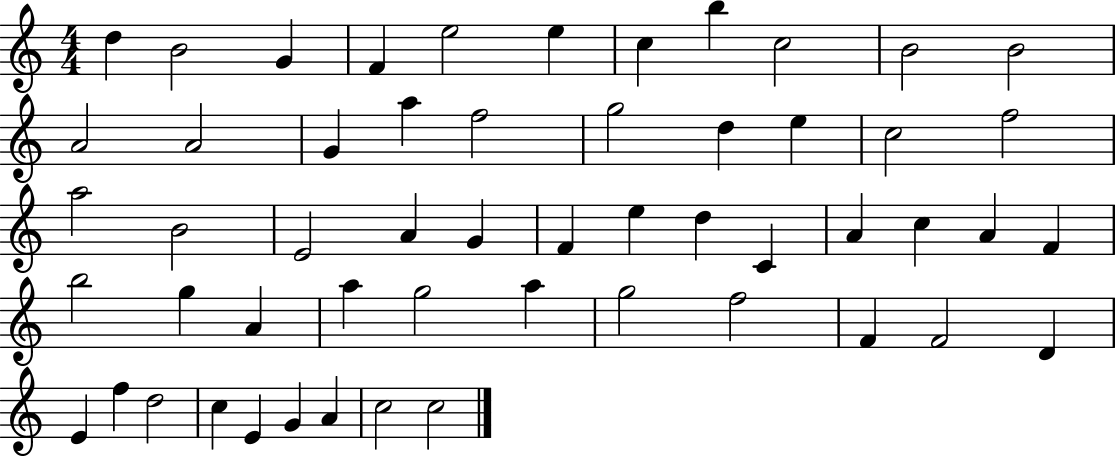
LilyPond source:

{
  \clef treble
  \numericTimeSignature
  \time 4/4
  \key c \major
  d''4 b'2 g'4 | f'4 e''2 e''4 | c''4 b''4 c''2 | b'2 b'2 | \break a'2 a'2 | g'4 a''4 f''2 | g''2 d''4 e''4 | c''2 f''2 | \break a''2 b'2 | e'2 a'4 g'4 | f'4 e''4 d''4 c'4 | a'4 c''4 a'4 f'4 | \break b''2 g''4 a'4 | a''4 g''2 a''4 | g''2 f''2 | f'4 f'2 d'4 | \break e'4 f''4 d''2 | c''4 e'4 g'4 a'4 | c''2 c''2 | \bar "|."
}